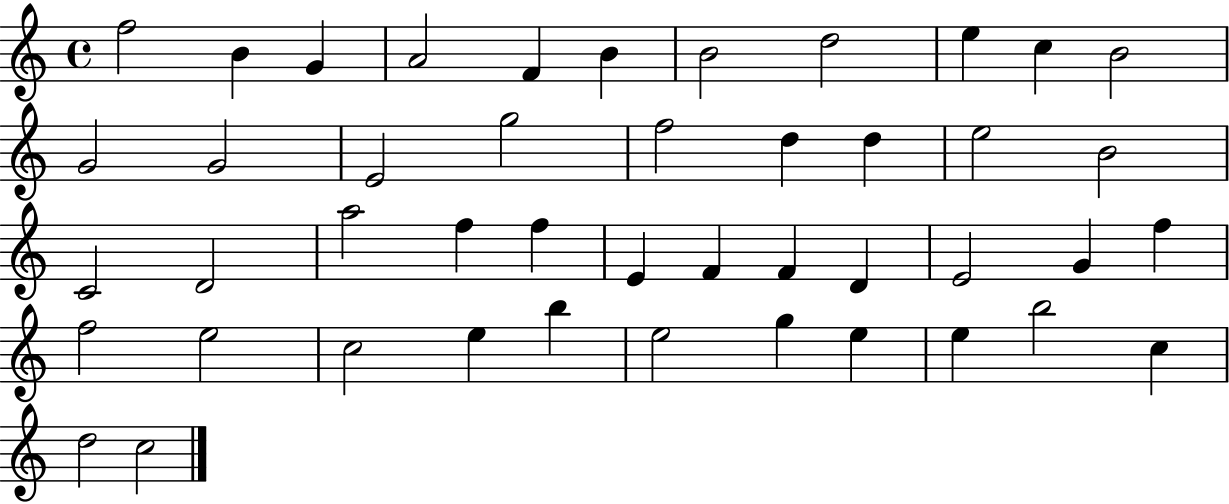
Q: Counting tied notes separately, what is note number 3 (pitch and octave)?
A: G4